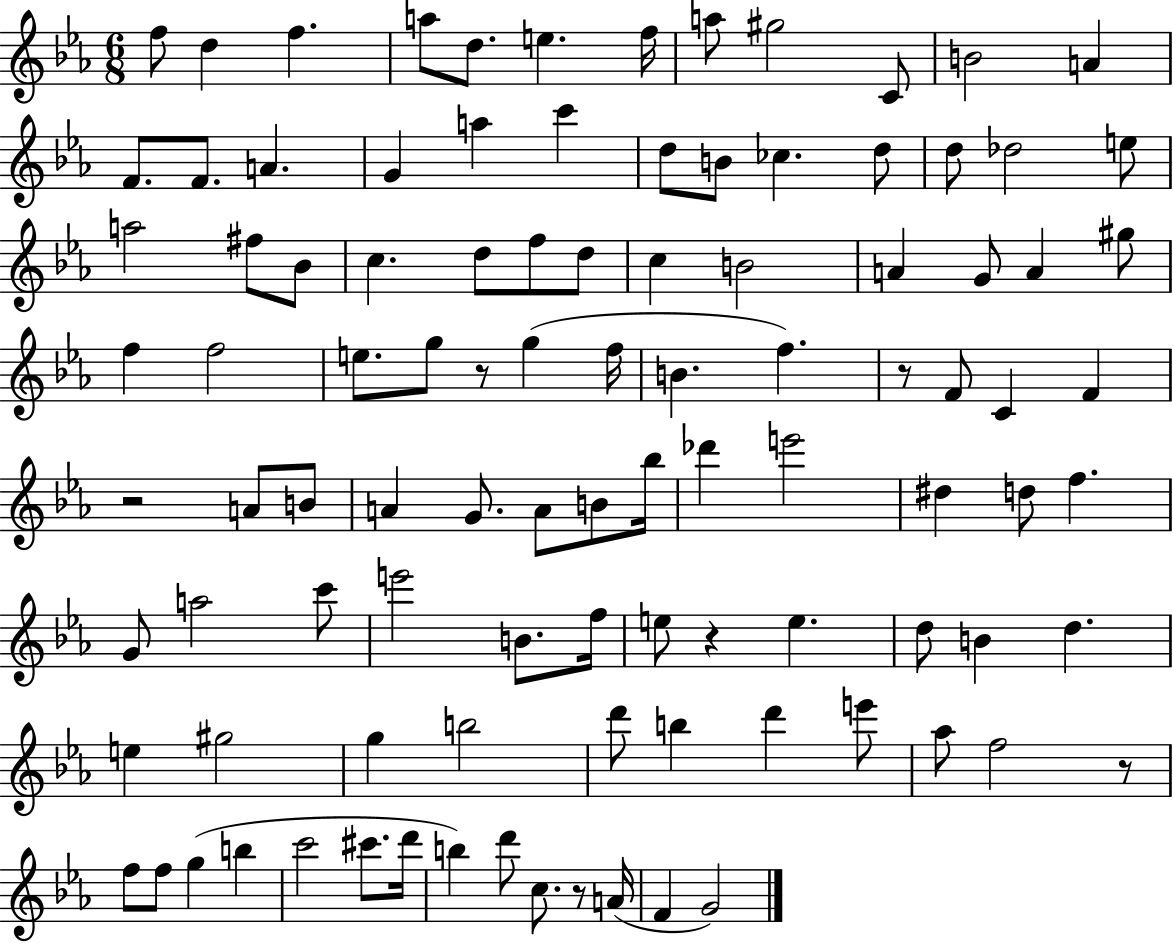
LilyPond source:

{
  \clef treble
  \numericTimeSignature
  \time 6/8
  \key ees \major
  f''8 d''4 f''4. | a''8 d''8. e''4. f''16 | a''8 gis''2 c'8 | b'2 a'4 | \break f'8. f'8. a'4. | g'4 a''4 c'''4 | d''8 b'8 ces''4. d''8 | d''8 des''2 e''8 | \break a''2 fis''8 bes'8 | c''4. d''8 f''8 d''8 | c''4 b'2 | a'4 g'8 a'4 gis''8 | \break f''4 f''2 | e''8. g''8 r8 g''4( f''16 | b'4. f''4.) | r8 f'8 c'4 f'4 | \break r2 a'8 b'8 | a'4 g'8. a'8 b'8 bes''16 | des'''4 e'''2 | dis''4 d''8 f''4. | \break g'8 a''2 c'''8 | e'''2 b'8. f''16 | e''8 r4 e''4. | d''8 b'4 d''4. | \break e''4 gis''2 | g''4 b''2 | d'''8 b''4 d'''4 e'''8 | aes''8 f''2 r8 | \break f''8 f''8 g''4( b''4 | c'''2 cis'''8. d'''16 | b''4) d'''8 c''8. r8 a'16( | f'4 g'2) | \break \bar "|."
}